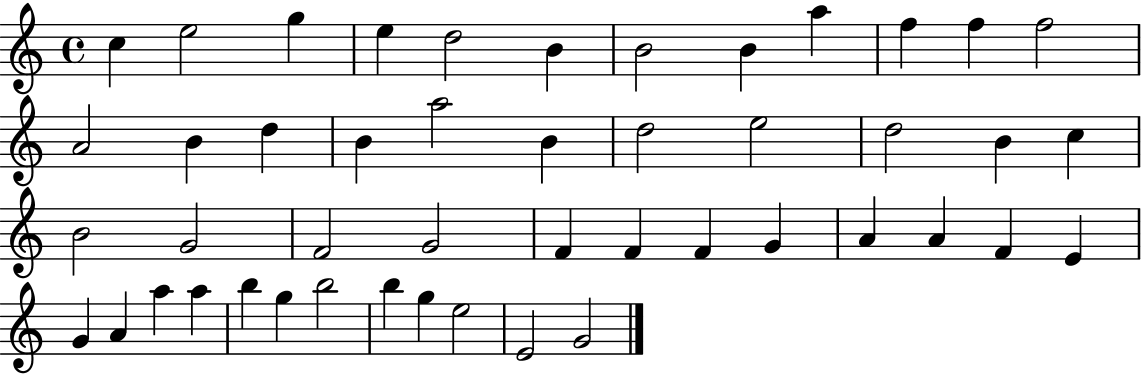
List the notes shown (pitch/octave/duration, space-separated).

C5/q E5/h G5/q E5/q D5/h B4/q B4/h B4/q A5/q F5/q F5/q F5/h A4/h B4/q D5/q B4/q A5/h B4/q D5/h E5/h D5/h B4/q C5/q B4/h G4/h F4/h G4/h F4/q F4/q F4/q G4/q A4/q A4/q F4/q E4/q G4/q A4/q A5/q A5/q B5/q G5/q B5/h B5/q G5/q E5/h E4/h G4/h